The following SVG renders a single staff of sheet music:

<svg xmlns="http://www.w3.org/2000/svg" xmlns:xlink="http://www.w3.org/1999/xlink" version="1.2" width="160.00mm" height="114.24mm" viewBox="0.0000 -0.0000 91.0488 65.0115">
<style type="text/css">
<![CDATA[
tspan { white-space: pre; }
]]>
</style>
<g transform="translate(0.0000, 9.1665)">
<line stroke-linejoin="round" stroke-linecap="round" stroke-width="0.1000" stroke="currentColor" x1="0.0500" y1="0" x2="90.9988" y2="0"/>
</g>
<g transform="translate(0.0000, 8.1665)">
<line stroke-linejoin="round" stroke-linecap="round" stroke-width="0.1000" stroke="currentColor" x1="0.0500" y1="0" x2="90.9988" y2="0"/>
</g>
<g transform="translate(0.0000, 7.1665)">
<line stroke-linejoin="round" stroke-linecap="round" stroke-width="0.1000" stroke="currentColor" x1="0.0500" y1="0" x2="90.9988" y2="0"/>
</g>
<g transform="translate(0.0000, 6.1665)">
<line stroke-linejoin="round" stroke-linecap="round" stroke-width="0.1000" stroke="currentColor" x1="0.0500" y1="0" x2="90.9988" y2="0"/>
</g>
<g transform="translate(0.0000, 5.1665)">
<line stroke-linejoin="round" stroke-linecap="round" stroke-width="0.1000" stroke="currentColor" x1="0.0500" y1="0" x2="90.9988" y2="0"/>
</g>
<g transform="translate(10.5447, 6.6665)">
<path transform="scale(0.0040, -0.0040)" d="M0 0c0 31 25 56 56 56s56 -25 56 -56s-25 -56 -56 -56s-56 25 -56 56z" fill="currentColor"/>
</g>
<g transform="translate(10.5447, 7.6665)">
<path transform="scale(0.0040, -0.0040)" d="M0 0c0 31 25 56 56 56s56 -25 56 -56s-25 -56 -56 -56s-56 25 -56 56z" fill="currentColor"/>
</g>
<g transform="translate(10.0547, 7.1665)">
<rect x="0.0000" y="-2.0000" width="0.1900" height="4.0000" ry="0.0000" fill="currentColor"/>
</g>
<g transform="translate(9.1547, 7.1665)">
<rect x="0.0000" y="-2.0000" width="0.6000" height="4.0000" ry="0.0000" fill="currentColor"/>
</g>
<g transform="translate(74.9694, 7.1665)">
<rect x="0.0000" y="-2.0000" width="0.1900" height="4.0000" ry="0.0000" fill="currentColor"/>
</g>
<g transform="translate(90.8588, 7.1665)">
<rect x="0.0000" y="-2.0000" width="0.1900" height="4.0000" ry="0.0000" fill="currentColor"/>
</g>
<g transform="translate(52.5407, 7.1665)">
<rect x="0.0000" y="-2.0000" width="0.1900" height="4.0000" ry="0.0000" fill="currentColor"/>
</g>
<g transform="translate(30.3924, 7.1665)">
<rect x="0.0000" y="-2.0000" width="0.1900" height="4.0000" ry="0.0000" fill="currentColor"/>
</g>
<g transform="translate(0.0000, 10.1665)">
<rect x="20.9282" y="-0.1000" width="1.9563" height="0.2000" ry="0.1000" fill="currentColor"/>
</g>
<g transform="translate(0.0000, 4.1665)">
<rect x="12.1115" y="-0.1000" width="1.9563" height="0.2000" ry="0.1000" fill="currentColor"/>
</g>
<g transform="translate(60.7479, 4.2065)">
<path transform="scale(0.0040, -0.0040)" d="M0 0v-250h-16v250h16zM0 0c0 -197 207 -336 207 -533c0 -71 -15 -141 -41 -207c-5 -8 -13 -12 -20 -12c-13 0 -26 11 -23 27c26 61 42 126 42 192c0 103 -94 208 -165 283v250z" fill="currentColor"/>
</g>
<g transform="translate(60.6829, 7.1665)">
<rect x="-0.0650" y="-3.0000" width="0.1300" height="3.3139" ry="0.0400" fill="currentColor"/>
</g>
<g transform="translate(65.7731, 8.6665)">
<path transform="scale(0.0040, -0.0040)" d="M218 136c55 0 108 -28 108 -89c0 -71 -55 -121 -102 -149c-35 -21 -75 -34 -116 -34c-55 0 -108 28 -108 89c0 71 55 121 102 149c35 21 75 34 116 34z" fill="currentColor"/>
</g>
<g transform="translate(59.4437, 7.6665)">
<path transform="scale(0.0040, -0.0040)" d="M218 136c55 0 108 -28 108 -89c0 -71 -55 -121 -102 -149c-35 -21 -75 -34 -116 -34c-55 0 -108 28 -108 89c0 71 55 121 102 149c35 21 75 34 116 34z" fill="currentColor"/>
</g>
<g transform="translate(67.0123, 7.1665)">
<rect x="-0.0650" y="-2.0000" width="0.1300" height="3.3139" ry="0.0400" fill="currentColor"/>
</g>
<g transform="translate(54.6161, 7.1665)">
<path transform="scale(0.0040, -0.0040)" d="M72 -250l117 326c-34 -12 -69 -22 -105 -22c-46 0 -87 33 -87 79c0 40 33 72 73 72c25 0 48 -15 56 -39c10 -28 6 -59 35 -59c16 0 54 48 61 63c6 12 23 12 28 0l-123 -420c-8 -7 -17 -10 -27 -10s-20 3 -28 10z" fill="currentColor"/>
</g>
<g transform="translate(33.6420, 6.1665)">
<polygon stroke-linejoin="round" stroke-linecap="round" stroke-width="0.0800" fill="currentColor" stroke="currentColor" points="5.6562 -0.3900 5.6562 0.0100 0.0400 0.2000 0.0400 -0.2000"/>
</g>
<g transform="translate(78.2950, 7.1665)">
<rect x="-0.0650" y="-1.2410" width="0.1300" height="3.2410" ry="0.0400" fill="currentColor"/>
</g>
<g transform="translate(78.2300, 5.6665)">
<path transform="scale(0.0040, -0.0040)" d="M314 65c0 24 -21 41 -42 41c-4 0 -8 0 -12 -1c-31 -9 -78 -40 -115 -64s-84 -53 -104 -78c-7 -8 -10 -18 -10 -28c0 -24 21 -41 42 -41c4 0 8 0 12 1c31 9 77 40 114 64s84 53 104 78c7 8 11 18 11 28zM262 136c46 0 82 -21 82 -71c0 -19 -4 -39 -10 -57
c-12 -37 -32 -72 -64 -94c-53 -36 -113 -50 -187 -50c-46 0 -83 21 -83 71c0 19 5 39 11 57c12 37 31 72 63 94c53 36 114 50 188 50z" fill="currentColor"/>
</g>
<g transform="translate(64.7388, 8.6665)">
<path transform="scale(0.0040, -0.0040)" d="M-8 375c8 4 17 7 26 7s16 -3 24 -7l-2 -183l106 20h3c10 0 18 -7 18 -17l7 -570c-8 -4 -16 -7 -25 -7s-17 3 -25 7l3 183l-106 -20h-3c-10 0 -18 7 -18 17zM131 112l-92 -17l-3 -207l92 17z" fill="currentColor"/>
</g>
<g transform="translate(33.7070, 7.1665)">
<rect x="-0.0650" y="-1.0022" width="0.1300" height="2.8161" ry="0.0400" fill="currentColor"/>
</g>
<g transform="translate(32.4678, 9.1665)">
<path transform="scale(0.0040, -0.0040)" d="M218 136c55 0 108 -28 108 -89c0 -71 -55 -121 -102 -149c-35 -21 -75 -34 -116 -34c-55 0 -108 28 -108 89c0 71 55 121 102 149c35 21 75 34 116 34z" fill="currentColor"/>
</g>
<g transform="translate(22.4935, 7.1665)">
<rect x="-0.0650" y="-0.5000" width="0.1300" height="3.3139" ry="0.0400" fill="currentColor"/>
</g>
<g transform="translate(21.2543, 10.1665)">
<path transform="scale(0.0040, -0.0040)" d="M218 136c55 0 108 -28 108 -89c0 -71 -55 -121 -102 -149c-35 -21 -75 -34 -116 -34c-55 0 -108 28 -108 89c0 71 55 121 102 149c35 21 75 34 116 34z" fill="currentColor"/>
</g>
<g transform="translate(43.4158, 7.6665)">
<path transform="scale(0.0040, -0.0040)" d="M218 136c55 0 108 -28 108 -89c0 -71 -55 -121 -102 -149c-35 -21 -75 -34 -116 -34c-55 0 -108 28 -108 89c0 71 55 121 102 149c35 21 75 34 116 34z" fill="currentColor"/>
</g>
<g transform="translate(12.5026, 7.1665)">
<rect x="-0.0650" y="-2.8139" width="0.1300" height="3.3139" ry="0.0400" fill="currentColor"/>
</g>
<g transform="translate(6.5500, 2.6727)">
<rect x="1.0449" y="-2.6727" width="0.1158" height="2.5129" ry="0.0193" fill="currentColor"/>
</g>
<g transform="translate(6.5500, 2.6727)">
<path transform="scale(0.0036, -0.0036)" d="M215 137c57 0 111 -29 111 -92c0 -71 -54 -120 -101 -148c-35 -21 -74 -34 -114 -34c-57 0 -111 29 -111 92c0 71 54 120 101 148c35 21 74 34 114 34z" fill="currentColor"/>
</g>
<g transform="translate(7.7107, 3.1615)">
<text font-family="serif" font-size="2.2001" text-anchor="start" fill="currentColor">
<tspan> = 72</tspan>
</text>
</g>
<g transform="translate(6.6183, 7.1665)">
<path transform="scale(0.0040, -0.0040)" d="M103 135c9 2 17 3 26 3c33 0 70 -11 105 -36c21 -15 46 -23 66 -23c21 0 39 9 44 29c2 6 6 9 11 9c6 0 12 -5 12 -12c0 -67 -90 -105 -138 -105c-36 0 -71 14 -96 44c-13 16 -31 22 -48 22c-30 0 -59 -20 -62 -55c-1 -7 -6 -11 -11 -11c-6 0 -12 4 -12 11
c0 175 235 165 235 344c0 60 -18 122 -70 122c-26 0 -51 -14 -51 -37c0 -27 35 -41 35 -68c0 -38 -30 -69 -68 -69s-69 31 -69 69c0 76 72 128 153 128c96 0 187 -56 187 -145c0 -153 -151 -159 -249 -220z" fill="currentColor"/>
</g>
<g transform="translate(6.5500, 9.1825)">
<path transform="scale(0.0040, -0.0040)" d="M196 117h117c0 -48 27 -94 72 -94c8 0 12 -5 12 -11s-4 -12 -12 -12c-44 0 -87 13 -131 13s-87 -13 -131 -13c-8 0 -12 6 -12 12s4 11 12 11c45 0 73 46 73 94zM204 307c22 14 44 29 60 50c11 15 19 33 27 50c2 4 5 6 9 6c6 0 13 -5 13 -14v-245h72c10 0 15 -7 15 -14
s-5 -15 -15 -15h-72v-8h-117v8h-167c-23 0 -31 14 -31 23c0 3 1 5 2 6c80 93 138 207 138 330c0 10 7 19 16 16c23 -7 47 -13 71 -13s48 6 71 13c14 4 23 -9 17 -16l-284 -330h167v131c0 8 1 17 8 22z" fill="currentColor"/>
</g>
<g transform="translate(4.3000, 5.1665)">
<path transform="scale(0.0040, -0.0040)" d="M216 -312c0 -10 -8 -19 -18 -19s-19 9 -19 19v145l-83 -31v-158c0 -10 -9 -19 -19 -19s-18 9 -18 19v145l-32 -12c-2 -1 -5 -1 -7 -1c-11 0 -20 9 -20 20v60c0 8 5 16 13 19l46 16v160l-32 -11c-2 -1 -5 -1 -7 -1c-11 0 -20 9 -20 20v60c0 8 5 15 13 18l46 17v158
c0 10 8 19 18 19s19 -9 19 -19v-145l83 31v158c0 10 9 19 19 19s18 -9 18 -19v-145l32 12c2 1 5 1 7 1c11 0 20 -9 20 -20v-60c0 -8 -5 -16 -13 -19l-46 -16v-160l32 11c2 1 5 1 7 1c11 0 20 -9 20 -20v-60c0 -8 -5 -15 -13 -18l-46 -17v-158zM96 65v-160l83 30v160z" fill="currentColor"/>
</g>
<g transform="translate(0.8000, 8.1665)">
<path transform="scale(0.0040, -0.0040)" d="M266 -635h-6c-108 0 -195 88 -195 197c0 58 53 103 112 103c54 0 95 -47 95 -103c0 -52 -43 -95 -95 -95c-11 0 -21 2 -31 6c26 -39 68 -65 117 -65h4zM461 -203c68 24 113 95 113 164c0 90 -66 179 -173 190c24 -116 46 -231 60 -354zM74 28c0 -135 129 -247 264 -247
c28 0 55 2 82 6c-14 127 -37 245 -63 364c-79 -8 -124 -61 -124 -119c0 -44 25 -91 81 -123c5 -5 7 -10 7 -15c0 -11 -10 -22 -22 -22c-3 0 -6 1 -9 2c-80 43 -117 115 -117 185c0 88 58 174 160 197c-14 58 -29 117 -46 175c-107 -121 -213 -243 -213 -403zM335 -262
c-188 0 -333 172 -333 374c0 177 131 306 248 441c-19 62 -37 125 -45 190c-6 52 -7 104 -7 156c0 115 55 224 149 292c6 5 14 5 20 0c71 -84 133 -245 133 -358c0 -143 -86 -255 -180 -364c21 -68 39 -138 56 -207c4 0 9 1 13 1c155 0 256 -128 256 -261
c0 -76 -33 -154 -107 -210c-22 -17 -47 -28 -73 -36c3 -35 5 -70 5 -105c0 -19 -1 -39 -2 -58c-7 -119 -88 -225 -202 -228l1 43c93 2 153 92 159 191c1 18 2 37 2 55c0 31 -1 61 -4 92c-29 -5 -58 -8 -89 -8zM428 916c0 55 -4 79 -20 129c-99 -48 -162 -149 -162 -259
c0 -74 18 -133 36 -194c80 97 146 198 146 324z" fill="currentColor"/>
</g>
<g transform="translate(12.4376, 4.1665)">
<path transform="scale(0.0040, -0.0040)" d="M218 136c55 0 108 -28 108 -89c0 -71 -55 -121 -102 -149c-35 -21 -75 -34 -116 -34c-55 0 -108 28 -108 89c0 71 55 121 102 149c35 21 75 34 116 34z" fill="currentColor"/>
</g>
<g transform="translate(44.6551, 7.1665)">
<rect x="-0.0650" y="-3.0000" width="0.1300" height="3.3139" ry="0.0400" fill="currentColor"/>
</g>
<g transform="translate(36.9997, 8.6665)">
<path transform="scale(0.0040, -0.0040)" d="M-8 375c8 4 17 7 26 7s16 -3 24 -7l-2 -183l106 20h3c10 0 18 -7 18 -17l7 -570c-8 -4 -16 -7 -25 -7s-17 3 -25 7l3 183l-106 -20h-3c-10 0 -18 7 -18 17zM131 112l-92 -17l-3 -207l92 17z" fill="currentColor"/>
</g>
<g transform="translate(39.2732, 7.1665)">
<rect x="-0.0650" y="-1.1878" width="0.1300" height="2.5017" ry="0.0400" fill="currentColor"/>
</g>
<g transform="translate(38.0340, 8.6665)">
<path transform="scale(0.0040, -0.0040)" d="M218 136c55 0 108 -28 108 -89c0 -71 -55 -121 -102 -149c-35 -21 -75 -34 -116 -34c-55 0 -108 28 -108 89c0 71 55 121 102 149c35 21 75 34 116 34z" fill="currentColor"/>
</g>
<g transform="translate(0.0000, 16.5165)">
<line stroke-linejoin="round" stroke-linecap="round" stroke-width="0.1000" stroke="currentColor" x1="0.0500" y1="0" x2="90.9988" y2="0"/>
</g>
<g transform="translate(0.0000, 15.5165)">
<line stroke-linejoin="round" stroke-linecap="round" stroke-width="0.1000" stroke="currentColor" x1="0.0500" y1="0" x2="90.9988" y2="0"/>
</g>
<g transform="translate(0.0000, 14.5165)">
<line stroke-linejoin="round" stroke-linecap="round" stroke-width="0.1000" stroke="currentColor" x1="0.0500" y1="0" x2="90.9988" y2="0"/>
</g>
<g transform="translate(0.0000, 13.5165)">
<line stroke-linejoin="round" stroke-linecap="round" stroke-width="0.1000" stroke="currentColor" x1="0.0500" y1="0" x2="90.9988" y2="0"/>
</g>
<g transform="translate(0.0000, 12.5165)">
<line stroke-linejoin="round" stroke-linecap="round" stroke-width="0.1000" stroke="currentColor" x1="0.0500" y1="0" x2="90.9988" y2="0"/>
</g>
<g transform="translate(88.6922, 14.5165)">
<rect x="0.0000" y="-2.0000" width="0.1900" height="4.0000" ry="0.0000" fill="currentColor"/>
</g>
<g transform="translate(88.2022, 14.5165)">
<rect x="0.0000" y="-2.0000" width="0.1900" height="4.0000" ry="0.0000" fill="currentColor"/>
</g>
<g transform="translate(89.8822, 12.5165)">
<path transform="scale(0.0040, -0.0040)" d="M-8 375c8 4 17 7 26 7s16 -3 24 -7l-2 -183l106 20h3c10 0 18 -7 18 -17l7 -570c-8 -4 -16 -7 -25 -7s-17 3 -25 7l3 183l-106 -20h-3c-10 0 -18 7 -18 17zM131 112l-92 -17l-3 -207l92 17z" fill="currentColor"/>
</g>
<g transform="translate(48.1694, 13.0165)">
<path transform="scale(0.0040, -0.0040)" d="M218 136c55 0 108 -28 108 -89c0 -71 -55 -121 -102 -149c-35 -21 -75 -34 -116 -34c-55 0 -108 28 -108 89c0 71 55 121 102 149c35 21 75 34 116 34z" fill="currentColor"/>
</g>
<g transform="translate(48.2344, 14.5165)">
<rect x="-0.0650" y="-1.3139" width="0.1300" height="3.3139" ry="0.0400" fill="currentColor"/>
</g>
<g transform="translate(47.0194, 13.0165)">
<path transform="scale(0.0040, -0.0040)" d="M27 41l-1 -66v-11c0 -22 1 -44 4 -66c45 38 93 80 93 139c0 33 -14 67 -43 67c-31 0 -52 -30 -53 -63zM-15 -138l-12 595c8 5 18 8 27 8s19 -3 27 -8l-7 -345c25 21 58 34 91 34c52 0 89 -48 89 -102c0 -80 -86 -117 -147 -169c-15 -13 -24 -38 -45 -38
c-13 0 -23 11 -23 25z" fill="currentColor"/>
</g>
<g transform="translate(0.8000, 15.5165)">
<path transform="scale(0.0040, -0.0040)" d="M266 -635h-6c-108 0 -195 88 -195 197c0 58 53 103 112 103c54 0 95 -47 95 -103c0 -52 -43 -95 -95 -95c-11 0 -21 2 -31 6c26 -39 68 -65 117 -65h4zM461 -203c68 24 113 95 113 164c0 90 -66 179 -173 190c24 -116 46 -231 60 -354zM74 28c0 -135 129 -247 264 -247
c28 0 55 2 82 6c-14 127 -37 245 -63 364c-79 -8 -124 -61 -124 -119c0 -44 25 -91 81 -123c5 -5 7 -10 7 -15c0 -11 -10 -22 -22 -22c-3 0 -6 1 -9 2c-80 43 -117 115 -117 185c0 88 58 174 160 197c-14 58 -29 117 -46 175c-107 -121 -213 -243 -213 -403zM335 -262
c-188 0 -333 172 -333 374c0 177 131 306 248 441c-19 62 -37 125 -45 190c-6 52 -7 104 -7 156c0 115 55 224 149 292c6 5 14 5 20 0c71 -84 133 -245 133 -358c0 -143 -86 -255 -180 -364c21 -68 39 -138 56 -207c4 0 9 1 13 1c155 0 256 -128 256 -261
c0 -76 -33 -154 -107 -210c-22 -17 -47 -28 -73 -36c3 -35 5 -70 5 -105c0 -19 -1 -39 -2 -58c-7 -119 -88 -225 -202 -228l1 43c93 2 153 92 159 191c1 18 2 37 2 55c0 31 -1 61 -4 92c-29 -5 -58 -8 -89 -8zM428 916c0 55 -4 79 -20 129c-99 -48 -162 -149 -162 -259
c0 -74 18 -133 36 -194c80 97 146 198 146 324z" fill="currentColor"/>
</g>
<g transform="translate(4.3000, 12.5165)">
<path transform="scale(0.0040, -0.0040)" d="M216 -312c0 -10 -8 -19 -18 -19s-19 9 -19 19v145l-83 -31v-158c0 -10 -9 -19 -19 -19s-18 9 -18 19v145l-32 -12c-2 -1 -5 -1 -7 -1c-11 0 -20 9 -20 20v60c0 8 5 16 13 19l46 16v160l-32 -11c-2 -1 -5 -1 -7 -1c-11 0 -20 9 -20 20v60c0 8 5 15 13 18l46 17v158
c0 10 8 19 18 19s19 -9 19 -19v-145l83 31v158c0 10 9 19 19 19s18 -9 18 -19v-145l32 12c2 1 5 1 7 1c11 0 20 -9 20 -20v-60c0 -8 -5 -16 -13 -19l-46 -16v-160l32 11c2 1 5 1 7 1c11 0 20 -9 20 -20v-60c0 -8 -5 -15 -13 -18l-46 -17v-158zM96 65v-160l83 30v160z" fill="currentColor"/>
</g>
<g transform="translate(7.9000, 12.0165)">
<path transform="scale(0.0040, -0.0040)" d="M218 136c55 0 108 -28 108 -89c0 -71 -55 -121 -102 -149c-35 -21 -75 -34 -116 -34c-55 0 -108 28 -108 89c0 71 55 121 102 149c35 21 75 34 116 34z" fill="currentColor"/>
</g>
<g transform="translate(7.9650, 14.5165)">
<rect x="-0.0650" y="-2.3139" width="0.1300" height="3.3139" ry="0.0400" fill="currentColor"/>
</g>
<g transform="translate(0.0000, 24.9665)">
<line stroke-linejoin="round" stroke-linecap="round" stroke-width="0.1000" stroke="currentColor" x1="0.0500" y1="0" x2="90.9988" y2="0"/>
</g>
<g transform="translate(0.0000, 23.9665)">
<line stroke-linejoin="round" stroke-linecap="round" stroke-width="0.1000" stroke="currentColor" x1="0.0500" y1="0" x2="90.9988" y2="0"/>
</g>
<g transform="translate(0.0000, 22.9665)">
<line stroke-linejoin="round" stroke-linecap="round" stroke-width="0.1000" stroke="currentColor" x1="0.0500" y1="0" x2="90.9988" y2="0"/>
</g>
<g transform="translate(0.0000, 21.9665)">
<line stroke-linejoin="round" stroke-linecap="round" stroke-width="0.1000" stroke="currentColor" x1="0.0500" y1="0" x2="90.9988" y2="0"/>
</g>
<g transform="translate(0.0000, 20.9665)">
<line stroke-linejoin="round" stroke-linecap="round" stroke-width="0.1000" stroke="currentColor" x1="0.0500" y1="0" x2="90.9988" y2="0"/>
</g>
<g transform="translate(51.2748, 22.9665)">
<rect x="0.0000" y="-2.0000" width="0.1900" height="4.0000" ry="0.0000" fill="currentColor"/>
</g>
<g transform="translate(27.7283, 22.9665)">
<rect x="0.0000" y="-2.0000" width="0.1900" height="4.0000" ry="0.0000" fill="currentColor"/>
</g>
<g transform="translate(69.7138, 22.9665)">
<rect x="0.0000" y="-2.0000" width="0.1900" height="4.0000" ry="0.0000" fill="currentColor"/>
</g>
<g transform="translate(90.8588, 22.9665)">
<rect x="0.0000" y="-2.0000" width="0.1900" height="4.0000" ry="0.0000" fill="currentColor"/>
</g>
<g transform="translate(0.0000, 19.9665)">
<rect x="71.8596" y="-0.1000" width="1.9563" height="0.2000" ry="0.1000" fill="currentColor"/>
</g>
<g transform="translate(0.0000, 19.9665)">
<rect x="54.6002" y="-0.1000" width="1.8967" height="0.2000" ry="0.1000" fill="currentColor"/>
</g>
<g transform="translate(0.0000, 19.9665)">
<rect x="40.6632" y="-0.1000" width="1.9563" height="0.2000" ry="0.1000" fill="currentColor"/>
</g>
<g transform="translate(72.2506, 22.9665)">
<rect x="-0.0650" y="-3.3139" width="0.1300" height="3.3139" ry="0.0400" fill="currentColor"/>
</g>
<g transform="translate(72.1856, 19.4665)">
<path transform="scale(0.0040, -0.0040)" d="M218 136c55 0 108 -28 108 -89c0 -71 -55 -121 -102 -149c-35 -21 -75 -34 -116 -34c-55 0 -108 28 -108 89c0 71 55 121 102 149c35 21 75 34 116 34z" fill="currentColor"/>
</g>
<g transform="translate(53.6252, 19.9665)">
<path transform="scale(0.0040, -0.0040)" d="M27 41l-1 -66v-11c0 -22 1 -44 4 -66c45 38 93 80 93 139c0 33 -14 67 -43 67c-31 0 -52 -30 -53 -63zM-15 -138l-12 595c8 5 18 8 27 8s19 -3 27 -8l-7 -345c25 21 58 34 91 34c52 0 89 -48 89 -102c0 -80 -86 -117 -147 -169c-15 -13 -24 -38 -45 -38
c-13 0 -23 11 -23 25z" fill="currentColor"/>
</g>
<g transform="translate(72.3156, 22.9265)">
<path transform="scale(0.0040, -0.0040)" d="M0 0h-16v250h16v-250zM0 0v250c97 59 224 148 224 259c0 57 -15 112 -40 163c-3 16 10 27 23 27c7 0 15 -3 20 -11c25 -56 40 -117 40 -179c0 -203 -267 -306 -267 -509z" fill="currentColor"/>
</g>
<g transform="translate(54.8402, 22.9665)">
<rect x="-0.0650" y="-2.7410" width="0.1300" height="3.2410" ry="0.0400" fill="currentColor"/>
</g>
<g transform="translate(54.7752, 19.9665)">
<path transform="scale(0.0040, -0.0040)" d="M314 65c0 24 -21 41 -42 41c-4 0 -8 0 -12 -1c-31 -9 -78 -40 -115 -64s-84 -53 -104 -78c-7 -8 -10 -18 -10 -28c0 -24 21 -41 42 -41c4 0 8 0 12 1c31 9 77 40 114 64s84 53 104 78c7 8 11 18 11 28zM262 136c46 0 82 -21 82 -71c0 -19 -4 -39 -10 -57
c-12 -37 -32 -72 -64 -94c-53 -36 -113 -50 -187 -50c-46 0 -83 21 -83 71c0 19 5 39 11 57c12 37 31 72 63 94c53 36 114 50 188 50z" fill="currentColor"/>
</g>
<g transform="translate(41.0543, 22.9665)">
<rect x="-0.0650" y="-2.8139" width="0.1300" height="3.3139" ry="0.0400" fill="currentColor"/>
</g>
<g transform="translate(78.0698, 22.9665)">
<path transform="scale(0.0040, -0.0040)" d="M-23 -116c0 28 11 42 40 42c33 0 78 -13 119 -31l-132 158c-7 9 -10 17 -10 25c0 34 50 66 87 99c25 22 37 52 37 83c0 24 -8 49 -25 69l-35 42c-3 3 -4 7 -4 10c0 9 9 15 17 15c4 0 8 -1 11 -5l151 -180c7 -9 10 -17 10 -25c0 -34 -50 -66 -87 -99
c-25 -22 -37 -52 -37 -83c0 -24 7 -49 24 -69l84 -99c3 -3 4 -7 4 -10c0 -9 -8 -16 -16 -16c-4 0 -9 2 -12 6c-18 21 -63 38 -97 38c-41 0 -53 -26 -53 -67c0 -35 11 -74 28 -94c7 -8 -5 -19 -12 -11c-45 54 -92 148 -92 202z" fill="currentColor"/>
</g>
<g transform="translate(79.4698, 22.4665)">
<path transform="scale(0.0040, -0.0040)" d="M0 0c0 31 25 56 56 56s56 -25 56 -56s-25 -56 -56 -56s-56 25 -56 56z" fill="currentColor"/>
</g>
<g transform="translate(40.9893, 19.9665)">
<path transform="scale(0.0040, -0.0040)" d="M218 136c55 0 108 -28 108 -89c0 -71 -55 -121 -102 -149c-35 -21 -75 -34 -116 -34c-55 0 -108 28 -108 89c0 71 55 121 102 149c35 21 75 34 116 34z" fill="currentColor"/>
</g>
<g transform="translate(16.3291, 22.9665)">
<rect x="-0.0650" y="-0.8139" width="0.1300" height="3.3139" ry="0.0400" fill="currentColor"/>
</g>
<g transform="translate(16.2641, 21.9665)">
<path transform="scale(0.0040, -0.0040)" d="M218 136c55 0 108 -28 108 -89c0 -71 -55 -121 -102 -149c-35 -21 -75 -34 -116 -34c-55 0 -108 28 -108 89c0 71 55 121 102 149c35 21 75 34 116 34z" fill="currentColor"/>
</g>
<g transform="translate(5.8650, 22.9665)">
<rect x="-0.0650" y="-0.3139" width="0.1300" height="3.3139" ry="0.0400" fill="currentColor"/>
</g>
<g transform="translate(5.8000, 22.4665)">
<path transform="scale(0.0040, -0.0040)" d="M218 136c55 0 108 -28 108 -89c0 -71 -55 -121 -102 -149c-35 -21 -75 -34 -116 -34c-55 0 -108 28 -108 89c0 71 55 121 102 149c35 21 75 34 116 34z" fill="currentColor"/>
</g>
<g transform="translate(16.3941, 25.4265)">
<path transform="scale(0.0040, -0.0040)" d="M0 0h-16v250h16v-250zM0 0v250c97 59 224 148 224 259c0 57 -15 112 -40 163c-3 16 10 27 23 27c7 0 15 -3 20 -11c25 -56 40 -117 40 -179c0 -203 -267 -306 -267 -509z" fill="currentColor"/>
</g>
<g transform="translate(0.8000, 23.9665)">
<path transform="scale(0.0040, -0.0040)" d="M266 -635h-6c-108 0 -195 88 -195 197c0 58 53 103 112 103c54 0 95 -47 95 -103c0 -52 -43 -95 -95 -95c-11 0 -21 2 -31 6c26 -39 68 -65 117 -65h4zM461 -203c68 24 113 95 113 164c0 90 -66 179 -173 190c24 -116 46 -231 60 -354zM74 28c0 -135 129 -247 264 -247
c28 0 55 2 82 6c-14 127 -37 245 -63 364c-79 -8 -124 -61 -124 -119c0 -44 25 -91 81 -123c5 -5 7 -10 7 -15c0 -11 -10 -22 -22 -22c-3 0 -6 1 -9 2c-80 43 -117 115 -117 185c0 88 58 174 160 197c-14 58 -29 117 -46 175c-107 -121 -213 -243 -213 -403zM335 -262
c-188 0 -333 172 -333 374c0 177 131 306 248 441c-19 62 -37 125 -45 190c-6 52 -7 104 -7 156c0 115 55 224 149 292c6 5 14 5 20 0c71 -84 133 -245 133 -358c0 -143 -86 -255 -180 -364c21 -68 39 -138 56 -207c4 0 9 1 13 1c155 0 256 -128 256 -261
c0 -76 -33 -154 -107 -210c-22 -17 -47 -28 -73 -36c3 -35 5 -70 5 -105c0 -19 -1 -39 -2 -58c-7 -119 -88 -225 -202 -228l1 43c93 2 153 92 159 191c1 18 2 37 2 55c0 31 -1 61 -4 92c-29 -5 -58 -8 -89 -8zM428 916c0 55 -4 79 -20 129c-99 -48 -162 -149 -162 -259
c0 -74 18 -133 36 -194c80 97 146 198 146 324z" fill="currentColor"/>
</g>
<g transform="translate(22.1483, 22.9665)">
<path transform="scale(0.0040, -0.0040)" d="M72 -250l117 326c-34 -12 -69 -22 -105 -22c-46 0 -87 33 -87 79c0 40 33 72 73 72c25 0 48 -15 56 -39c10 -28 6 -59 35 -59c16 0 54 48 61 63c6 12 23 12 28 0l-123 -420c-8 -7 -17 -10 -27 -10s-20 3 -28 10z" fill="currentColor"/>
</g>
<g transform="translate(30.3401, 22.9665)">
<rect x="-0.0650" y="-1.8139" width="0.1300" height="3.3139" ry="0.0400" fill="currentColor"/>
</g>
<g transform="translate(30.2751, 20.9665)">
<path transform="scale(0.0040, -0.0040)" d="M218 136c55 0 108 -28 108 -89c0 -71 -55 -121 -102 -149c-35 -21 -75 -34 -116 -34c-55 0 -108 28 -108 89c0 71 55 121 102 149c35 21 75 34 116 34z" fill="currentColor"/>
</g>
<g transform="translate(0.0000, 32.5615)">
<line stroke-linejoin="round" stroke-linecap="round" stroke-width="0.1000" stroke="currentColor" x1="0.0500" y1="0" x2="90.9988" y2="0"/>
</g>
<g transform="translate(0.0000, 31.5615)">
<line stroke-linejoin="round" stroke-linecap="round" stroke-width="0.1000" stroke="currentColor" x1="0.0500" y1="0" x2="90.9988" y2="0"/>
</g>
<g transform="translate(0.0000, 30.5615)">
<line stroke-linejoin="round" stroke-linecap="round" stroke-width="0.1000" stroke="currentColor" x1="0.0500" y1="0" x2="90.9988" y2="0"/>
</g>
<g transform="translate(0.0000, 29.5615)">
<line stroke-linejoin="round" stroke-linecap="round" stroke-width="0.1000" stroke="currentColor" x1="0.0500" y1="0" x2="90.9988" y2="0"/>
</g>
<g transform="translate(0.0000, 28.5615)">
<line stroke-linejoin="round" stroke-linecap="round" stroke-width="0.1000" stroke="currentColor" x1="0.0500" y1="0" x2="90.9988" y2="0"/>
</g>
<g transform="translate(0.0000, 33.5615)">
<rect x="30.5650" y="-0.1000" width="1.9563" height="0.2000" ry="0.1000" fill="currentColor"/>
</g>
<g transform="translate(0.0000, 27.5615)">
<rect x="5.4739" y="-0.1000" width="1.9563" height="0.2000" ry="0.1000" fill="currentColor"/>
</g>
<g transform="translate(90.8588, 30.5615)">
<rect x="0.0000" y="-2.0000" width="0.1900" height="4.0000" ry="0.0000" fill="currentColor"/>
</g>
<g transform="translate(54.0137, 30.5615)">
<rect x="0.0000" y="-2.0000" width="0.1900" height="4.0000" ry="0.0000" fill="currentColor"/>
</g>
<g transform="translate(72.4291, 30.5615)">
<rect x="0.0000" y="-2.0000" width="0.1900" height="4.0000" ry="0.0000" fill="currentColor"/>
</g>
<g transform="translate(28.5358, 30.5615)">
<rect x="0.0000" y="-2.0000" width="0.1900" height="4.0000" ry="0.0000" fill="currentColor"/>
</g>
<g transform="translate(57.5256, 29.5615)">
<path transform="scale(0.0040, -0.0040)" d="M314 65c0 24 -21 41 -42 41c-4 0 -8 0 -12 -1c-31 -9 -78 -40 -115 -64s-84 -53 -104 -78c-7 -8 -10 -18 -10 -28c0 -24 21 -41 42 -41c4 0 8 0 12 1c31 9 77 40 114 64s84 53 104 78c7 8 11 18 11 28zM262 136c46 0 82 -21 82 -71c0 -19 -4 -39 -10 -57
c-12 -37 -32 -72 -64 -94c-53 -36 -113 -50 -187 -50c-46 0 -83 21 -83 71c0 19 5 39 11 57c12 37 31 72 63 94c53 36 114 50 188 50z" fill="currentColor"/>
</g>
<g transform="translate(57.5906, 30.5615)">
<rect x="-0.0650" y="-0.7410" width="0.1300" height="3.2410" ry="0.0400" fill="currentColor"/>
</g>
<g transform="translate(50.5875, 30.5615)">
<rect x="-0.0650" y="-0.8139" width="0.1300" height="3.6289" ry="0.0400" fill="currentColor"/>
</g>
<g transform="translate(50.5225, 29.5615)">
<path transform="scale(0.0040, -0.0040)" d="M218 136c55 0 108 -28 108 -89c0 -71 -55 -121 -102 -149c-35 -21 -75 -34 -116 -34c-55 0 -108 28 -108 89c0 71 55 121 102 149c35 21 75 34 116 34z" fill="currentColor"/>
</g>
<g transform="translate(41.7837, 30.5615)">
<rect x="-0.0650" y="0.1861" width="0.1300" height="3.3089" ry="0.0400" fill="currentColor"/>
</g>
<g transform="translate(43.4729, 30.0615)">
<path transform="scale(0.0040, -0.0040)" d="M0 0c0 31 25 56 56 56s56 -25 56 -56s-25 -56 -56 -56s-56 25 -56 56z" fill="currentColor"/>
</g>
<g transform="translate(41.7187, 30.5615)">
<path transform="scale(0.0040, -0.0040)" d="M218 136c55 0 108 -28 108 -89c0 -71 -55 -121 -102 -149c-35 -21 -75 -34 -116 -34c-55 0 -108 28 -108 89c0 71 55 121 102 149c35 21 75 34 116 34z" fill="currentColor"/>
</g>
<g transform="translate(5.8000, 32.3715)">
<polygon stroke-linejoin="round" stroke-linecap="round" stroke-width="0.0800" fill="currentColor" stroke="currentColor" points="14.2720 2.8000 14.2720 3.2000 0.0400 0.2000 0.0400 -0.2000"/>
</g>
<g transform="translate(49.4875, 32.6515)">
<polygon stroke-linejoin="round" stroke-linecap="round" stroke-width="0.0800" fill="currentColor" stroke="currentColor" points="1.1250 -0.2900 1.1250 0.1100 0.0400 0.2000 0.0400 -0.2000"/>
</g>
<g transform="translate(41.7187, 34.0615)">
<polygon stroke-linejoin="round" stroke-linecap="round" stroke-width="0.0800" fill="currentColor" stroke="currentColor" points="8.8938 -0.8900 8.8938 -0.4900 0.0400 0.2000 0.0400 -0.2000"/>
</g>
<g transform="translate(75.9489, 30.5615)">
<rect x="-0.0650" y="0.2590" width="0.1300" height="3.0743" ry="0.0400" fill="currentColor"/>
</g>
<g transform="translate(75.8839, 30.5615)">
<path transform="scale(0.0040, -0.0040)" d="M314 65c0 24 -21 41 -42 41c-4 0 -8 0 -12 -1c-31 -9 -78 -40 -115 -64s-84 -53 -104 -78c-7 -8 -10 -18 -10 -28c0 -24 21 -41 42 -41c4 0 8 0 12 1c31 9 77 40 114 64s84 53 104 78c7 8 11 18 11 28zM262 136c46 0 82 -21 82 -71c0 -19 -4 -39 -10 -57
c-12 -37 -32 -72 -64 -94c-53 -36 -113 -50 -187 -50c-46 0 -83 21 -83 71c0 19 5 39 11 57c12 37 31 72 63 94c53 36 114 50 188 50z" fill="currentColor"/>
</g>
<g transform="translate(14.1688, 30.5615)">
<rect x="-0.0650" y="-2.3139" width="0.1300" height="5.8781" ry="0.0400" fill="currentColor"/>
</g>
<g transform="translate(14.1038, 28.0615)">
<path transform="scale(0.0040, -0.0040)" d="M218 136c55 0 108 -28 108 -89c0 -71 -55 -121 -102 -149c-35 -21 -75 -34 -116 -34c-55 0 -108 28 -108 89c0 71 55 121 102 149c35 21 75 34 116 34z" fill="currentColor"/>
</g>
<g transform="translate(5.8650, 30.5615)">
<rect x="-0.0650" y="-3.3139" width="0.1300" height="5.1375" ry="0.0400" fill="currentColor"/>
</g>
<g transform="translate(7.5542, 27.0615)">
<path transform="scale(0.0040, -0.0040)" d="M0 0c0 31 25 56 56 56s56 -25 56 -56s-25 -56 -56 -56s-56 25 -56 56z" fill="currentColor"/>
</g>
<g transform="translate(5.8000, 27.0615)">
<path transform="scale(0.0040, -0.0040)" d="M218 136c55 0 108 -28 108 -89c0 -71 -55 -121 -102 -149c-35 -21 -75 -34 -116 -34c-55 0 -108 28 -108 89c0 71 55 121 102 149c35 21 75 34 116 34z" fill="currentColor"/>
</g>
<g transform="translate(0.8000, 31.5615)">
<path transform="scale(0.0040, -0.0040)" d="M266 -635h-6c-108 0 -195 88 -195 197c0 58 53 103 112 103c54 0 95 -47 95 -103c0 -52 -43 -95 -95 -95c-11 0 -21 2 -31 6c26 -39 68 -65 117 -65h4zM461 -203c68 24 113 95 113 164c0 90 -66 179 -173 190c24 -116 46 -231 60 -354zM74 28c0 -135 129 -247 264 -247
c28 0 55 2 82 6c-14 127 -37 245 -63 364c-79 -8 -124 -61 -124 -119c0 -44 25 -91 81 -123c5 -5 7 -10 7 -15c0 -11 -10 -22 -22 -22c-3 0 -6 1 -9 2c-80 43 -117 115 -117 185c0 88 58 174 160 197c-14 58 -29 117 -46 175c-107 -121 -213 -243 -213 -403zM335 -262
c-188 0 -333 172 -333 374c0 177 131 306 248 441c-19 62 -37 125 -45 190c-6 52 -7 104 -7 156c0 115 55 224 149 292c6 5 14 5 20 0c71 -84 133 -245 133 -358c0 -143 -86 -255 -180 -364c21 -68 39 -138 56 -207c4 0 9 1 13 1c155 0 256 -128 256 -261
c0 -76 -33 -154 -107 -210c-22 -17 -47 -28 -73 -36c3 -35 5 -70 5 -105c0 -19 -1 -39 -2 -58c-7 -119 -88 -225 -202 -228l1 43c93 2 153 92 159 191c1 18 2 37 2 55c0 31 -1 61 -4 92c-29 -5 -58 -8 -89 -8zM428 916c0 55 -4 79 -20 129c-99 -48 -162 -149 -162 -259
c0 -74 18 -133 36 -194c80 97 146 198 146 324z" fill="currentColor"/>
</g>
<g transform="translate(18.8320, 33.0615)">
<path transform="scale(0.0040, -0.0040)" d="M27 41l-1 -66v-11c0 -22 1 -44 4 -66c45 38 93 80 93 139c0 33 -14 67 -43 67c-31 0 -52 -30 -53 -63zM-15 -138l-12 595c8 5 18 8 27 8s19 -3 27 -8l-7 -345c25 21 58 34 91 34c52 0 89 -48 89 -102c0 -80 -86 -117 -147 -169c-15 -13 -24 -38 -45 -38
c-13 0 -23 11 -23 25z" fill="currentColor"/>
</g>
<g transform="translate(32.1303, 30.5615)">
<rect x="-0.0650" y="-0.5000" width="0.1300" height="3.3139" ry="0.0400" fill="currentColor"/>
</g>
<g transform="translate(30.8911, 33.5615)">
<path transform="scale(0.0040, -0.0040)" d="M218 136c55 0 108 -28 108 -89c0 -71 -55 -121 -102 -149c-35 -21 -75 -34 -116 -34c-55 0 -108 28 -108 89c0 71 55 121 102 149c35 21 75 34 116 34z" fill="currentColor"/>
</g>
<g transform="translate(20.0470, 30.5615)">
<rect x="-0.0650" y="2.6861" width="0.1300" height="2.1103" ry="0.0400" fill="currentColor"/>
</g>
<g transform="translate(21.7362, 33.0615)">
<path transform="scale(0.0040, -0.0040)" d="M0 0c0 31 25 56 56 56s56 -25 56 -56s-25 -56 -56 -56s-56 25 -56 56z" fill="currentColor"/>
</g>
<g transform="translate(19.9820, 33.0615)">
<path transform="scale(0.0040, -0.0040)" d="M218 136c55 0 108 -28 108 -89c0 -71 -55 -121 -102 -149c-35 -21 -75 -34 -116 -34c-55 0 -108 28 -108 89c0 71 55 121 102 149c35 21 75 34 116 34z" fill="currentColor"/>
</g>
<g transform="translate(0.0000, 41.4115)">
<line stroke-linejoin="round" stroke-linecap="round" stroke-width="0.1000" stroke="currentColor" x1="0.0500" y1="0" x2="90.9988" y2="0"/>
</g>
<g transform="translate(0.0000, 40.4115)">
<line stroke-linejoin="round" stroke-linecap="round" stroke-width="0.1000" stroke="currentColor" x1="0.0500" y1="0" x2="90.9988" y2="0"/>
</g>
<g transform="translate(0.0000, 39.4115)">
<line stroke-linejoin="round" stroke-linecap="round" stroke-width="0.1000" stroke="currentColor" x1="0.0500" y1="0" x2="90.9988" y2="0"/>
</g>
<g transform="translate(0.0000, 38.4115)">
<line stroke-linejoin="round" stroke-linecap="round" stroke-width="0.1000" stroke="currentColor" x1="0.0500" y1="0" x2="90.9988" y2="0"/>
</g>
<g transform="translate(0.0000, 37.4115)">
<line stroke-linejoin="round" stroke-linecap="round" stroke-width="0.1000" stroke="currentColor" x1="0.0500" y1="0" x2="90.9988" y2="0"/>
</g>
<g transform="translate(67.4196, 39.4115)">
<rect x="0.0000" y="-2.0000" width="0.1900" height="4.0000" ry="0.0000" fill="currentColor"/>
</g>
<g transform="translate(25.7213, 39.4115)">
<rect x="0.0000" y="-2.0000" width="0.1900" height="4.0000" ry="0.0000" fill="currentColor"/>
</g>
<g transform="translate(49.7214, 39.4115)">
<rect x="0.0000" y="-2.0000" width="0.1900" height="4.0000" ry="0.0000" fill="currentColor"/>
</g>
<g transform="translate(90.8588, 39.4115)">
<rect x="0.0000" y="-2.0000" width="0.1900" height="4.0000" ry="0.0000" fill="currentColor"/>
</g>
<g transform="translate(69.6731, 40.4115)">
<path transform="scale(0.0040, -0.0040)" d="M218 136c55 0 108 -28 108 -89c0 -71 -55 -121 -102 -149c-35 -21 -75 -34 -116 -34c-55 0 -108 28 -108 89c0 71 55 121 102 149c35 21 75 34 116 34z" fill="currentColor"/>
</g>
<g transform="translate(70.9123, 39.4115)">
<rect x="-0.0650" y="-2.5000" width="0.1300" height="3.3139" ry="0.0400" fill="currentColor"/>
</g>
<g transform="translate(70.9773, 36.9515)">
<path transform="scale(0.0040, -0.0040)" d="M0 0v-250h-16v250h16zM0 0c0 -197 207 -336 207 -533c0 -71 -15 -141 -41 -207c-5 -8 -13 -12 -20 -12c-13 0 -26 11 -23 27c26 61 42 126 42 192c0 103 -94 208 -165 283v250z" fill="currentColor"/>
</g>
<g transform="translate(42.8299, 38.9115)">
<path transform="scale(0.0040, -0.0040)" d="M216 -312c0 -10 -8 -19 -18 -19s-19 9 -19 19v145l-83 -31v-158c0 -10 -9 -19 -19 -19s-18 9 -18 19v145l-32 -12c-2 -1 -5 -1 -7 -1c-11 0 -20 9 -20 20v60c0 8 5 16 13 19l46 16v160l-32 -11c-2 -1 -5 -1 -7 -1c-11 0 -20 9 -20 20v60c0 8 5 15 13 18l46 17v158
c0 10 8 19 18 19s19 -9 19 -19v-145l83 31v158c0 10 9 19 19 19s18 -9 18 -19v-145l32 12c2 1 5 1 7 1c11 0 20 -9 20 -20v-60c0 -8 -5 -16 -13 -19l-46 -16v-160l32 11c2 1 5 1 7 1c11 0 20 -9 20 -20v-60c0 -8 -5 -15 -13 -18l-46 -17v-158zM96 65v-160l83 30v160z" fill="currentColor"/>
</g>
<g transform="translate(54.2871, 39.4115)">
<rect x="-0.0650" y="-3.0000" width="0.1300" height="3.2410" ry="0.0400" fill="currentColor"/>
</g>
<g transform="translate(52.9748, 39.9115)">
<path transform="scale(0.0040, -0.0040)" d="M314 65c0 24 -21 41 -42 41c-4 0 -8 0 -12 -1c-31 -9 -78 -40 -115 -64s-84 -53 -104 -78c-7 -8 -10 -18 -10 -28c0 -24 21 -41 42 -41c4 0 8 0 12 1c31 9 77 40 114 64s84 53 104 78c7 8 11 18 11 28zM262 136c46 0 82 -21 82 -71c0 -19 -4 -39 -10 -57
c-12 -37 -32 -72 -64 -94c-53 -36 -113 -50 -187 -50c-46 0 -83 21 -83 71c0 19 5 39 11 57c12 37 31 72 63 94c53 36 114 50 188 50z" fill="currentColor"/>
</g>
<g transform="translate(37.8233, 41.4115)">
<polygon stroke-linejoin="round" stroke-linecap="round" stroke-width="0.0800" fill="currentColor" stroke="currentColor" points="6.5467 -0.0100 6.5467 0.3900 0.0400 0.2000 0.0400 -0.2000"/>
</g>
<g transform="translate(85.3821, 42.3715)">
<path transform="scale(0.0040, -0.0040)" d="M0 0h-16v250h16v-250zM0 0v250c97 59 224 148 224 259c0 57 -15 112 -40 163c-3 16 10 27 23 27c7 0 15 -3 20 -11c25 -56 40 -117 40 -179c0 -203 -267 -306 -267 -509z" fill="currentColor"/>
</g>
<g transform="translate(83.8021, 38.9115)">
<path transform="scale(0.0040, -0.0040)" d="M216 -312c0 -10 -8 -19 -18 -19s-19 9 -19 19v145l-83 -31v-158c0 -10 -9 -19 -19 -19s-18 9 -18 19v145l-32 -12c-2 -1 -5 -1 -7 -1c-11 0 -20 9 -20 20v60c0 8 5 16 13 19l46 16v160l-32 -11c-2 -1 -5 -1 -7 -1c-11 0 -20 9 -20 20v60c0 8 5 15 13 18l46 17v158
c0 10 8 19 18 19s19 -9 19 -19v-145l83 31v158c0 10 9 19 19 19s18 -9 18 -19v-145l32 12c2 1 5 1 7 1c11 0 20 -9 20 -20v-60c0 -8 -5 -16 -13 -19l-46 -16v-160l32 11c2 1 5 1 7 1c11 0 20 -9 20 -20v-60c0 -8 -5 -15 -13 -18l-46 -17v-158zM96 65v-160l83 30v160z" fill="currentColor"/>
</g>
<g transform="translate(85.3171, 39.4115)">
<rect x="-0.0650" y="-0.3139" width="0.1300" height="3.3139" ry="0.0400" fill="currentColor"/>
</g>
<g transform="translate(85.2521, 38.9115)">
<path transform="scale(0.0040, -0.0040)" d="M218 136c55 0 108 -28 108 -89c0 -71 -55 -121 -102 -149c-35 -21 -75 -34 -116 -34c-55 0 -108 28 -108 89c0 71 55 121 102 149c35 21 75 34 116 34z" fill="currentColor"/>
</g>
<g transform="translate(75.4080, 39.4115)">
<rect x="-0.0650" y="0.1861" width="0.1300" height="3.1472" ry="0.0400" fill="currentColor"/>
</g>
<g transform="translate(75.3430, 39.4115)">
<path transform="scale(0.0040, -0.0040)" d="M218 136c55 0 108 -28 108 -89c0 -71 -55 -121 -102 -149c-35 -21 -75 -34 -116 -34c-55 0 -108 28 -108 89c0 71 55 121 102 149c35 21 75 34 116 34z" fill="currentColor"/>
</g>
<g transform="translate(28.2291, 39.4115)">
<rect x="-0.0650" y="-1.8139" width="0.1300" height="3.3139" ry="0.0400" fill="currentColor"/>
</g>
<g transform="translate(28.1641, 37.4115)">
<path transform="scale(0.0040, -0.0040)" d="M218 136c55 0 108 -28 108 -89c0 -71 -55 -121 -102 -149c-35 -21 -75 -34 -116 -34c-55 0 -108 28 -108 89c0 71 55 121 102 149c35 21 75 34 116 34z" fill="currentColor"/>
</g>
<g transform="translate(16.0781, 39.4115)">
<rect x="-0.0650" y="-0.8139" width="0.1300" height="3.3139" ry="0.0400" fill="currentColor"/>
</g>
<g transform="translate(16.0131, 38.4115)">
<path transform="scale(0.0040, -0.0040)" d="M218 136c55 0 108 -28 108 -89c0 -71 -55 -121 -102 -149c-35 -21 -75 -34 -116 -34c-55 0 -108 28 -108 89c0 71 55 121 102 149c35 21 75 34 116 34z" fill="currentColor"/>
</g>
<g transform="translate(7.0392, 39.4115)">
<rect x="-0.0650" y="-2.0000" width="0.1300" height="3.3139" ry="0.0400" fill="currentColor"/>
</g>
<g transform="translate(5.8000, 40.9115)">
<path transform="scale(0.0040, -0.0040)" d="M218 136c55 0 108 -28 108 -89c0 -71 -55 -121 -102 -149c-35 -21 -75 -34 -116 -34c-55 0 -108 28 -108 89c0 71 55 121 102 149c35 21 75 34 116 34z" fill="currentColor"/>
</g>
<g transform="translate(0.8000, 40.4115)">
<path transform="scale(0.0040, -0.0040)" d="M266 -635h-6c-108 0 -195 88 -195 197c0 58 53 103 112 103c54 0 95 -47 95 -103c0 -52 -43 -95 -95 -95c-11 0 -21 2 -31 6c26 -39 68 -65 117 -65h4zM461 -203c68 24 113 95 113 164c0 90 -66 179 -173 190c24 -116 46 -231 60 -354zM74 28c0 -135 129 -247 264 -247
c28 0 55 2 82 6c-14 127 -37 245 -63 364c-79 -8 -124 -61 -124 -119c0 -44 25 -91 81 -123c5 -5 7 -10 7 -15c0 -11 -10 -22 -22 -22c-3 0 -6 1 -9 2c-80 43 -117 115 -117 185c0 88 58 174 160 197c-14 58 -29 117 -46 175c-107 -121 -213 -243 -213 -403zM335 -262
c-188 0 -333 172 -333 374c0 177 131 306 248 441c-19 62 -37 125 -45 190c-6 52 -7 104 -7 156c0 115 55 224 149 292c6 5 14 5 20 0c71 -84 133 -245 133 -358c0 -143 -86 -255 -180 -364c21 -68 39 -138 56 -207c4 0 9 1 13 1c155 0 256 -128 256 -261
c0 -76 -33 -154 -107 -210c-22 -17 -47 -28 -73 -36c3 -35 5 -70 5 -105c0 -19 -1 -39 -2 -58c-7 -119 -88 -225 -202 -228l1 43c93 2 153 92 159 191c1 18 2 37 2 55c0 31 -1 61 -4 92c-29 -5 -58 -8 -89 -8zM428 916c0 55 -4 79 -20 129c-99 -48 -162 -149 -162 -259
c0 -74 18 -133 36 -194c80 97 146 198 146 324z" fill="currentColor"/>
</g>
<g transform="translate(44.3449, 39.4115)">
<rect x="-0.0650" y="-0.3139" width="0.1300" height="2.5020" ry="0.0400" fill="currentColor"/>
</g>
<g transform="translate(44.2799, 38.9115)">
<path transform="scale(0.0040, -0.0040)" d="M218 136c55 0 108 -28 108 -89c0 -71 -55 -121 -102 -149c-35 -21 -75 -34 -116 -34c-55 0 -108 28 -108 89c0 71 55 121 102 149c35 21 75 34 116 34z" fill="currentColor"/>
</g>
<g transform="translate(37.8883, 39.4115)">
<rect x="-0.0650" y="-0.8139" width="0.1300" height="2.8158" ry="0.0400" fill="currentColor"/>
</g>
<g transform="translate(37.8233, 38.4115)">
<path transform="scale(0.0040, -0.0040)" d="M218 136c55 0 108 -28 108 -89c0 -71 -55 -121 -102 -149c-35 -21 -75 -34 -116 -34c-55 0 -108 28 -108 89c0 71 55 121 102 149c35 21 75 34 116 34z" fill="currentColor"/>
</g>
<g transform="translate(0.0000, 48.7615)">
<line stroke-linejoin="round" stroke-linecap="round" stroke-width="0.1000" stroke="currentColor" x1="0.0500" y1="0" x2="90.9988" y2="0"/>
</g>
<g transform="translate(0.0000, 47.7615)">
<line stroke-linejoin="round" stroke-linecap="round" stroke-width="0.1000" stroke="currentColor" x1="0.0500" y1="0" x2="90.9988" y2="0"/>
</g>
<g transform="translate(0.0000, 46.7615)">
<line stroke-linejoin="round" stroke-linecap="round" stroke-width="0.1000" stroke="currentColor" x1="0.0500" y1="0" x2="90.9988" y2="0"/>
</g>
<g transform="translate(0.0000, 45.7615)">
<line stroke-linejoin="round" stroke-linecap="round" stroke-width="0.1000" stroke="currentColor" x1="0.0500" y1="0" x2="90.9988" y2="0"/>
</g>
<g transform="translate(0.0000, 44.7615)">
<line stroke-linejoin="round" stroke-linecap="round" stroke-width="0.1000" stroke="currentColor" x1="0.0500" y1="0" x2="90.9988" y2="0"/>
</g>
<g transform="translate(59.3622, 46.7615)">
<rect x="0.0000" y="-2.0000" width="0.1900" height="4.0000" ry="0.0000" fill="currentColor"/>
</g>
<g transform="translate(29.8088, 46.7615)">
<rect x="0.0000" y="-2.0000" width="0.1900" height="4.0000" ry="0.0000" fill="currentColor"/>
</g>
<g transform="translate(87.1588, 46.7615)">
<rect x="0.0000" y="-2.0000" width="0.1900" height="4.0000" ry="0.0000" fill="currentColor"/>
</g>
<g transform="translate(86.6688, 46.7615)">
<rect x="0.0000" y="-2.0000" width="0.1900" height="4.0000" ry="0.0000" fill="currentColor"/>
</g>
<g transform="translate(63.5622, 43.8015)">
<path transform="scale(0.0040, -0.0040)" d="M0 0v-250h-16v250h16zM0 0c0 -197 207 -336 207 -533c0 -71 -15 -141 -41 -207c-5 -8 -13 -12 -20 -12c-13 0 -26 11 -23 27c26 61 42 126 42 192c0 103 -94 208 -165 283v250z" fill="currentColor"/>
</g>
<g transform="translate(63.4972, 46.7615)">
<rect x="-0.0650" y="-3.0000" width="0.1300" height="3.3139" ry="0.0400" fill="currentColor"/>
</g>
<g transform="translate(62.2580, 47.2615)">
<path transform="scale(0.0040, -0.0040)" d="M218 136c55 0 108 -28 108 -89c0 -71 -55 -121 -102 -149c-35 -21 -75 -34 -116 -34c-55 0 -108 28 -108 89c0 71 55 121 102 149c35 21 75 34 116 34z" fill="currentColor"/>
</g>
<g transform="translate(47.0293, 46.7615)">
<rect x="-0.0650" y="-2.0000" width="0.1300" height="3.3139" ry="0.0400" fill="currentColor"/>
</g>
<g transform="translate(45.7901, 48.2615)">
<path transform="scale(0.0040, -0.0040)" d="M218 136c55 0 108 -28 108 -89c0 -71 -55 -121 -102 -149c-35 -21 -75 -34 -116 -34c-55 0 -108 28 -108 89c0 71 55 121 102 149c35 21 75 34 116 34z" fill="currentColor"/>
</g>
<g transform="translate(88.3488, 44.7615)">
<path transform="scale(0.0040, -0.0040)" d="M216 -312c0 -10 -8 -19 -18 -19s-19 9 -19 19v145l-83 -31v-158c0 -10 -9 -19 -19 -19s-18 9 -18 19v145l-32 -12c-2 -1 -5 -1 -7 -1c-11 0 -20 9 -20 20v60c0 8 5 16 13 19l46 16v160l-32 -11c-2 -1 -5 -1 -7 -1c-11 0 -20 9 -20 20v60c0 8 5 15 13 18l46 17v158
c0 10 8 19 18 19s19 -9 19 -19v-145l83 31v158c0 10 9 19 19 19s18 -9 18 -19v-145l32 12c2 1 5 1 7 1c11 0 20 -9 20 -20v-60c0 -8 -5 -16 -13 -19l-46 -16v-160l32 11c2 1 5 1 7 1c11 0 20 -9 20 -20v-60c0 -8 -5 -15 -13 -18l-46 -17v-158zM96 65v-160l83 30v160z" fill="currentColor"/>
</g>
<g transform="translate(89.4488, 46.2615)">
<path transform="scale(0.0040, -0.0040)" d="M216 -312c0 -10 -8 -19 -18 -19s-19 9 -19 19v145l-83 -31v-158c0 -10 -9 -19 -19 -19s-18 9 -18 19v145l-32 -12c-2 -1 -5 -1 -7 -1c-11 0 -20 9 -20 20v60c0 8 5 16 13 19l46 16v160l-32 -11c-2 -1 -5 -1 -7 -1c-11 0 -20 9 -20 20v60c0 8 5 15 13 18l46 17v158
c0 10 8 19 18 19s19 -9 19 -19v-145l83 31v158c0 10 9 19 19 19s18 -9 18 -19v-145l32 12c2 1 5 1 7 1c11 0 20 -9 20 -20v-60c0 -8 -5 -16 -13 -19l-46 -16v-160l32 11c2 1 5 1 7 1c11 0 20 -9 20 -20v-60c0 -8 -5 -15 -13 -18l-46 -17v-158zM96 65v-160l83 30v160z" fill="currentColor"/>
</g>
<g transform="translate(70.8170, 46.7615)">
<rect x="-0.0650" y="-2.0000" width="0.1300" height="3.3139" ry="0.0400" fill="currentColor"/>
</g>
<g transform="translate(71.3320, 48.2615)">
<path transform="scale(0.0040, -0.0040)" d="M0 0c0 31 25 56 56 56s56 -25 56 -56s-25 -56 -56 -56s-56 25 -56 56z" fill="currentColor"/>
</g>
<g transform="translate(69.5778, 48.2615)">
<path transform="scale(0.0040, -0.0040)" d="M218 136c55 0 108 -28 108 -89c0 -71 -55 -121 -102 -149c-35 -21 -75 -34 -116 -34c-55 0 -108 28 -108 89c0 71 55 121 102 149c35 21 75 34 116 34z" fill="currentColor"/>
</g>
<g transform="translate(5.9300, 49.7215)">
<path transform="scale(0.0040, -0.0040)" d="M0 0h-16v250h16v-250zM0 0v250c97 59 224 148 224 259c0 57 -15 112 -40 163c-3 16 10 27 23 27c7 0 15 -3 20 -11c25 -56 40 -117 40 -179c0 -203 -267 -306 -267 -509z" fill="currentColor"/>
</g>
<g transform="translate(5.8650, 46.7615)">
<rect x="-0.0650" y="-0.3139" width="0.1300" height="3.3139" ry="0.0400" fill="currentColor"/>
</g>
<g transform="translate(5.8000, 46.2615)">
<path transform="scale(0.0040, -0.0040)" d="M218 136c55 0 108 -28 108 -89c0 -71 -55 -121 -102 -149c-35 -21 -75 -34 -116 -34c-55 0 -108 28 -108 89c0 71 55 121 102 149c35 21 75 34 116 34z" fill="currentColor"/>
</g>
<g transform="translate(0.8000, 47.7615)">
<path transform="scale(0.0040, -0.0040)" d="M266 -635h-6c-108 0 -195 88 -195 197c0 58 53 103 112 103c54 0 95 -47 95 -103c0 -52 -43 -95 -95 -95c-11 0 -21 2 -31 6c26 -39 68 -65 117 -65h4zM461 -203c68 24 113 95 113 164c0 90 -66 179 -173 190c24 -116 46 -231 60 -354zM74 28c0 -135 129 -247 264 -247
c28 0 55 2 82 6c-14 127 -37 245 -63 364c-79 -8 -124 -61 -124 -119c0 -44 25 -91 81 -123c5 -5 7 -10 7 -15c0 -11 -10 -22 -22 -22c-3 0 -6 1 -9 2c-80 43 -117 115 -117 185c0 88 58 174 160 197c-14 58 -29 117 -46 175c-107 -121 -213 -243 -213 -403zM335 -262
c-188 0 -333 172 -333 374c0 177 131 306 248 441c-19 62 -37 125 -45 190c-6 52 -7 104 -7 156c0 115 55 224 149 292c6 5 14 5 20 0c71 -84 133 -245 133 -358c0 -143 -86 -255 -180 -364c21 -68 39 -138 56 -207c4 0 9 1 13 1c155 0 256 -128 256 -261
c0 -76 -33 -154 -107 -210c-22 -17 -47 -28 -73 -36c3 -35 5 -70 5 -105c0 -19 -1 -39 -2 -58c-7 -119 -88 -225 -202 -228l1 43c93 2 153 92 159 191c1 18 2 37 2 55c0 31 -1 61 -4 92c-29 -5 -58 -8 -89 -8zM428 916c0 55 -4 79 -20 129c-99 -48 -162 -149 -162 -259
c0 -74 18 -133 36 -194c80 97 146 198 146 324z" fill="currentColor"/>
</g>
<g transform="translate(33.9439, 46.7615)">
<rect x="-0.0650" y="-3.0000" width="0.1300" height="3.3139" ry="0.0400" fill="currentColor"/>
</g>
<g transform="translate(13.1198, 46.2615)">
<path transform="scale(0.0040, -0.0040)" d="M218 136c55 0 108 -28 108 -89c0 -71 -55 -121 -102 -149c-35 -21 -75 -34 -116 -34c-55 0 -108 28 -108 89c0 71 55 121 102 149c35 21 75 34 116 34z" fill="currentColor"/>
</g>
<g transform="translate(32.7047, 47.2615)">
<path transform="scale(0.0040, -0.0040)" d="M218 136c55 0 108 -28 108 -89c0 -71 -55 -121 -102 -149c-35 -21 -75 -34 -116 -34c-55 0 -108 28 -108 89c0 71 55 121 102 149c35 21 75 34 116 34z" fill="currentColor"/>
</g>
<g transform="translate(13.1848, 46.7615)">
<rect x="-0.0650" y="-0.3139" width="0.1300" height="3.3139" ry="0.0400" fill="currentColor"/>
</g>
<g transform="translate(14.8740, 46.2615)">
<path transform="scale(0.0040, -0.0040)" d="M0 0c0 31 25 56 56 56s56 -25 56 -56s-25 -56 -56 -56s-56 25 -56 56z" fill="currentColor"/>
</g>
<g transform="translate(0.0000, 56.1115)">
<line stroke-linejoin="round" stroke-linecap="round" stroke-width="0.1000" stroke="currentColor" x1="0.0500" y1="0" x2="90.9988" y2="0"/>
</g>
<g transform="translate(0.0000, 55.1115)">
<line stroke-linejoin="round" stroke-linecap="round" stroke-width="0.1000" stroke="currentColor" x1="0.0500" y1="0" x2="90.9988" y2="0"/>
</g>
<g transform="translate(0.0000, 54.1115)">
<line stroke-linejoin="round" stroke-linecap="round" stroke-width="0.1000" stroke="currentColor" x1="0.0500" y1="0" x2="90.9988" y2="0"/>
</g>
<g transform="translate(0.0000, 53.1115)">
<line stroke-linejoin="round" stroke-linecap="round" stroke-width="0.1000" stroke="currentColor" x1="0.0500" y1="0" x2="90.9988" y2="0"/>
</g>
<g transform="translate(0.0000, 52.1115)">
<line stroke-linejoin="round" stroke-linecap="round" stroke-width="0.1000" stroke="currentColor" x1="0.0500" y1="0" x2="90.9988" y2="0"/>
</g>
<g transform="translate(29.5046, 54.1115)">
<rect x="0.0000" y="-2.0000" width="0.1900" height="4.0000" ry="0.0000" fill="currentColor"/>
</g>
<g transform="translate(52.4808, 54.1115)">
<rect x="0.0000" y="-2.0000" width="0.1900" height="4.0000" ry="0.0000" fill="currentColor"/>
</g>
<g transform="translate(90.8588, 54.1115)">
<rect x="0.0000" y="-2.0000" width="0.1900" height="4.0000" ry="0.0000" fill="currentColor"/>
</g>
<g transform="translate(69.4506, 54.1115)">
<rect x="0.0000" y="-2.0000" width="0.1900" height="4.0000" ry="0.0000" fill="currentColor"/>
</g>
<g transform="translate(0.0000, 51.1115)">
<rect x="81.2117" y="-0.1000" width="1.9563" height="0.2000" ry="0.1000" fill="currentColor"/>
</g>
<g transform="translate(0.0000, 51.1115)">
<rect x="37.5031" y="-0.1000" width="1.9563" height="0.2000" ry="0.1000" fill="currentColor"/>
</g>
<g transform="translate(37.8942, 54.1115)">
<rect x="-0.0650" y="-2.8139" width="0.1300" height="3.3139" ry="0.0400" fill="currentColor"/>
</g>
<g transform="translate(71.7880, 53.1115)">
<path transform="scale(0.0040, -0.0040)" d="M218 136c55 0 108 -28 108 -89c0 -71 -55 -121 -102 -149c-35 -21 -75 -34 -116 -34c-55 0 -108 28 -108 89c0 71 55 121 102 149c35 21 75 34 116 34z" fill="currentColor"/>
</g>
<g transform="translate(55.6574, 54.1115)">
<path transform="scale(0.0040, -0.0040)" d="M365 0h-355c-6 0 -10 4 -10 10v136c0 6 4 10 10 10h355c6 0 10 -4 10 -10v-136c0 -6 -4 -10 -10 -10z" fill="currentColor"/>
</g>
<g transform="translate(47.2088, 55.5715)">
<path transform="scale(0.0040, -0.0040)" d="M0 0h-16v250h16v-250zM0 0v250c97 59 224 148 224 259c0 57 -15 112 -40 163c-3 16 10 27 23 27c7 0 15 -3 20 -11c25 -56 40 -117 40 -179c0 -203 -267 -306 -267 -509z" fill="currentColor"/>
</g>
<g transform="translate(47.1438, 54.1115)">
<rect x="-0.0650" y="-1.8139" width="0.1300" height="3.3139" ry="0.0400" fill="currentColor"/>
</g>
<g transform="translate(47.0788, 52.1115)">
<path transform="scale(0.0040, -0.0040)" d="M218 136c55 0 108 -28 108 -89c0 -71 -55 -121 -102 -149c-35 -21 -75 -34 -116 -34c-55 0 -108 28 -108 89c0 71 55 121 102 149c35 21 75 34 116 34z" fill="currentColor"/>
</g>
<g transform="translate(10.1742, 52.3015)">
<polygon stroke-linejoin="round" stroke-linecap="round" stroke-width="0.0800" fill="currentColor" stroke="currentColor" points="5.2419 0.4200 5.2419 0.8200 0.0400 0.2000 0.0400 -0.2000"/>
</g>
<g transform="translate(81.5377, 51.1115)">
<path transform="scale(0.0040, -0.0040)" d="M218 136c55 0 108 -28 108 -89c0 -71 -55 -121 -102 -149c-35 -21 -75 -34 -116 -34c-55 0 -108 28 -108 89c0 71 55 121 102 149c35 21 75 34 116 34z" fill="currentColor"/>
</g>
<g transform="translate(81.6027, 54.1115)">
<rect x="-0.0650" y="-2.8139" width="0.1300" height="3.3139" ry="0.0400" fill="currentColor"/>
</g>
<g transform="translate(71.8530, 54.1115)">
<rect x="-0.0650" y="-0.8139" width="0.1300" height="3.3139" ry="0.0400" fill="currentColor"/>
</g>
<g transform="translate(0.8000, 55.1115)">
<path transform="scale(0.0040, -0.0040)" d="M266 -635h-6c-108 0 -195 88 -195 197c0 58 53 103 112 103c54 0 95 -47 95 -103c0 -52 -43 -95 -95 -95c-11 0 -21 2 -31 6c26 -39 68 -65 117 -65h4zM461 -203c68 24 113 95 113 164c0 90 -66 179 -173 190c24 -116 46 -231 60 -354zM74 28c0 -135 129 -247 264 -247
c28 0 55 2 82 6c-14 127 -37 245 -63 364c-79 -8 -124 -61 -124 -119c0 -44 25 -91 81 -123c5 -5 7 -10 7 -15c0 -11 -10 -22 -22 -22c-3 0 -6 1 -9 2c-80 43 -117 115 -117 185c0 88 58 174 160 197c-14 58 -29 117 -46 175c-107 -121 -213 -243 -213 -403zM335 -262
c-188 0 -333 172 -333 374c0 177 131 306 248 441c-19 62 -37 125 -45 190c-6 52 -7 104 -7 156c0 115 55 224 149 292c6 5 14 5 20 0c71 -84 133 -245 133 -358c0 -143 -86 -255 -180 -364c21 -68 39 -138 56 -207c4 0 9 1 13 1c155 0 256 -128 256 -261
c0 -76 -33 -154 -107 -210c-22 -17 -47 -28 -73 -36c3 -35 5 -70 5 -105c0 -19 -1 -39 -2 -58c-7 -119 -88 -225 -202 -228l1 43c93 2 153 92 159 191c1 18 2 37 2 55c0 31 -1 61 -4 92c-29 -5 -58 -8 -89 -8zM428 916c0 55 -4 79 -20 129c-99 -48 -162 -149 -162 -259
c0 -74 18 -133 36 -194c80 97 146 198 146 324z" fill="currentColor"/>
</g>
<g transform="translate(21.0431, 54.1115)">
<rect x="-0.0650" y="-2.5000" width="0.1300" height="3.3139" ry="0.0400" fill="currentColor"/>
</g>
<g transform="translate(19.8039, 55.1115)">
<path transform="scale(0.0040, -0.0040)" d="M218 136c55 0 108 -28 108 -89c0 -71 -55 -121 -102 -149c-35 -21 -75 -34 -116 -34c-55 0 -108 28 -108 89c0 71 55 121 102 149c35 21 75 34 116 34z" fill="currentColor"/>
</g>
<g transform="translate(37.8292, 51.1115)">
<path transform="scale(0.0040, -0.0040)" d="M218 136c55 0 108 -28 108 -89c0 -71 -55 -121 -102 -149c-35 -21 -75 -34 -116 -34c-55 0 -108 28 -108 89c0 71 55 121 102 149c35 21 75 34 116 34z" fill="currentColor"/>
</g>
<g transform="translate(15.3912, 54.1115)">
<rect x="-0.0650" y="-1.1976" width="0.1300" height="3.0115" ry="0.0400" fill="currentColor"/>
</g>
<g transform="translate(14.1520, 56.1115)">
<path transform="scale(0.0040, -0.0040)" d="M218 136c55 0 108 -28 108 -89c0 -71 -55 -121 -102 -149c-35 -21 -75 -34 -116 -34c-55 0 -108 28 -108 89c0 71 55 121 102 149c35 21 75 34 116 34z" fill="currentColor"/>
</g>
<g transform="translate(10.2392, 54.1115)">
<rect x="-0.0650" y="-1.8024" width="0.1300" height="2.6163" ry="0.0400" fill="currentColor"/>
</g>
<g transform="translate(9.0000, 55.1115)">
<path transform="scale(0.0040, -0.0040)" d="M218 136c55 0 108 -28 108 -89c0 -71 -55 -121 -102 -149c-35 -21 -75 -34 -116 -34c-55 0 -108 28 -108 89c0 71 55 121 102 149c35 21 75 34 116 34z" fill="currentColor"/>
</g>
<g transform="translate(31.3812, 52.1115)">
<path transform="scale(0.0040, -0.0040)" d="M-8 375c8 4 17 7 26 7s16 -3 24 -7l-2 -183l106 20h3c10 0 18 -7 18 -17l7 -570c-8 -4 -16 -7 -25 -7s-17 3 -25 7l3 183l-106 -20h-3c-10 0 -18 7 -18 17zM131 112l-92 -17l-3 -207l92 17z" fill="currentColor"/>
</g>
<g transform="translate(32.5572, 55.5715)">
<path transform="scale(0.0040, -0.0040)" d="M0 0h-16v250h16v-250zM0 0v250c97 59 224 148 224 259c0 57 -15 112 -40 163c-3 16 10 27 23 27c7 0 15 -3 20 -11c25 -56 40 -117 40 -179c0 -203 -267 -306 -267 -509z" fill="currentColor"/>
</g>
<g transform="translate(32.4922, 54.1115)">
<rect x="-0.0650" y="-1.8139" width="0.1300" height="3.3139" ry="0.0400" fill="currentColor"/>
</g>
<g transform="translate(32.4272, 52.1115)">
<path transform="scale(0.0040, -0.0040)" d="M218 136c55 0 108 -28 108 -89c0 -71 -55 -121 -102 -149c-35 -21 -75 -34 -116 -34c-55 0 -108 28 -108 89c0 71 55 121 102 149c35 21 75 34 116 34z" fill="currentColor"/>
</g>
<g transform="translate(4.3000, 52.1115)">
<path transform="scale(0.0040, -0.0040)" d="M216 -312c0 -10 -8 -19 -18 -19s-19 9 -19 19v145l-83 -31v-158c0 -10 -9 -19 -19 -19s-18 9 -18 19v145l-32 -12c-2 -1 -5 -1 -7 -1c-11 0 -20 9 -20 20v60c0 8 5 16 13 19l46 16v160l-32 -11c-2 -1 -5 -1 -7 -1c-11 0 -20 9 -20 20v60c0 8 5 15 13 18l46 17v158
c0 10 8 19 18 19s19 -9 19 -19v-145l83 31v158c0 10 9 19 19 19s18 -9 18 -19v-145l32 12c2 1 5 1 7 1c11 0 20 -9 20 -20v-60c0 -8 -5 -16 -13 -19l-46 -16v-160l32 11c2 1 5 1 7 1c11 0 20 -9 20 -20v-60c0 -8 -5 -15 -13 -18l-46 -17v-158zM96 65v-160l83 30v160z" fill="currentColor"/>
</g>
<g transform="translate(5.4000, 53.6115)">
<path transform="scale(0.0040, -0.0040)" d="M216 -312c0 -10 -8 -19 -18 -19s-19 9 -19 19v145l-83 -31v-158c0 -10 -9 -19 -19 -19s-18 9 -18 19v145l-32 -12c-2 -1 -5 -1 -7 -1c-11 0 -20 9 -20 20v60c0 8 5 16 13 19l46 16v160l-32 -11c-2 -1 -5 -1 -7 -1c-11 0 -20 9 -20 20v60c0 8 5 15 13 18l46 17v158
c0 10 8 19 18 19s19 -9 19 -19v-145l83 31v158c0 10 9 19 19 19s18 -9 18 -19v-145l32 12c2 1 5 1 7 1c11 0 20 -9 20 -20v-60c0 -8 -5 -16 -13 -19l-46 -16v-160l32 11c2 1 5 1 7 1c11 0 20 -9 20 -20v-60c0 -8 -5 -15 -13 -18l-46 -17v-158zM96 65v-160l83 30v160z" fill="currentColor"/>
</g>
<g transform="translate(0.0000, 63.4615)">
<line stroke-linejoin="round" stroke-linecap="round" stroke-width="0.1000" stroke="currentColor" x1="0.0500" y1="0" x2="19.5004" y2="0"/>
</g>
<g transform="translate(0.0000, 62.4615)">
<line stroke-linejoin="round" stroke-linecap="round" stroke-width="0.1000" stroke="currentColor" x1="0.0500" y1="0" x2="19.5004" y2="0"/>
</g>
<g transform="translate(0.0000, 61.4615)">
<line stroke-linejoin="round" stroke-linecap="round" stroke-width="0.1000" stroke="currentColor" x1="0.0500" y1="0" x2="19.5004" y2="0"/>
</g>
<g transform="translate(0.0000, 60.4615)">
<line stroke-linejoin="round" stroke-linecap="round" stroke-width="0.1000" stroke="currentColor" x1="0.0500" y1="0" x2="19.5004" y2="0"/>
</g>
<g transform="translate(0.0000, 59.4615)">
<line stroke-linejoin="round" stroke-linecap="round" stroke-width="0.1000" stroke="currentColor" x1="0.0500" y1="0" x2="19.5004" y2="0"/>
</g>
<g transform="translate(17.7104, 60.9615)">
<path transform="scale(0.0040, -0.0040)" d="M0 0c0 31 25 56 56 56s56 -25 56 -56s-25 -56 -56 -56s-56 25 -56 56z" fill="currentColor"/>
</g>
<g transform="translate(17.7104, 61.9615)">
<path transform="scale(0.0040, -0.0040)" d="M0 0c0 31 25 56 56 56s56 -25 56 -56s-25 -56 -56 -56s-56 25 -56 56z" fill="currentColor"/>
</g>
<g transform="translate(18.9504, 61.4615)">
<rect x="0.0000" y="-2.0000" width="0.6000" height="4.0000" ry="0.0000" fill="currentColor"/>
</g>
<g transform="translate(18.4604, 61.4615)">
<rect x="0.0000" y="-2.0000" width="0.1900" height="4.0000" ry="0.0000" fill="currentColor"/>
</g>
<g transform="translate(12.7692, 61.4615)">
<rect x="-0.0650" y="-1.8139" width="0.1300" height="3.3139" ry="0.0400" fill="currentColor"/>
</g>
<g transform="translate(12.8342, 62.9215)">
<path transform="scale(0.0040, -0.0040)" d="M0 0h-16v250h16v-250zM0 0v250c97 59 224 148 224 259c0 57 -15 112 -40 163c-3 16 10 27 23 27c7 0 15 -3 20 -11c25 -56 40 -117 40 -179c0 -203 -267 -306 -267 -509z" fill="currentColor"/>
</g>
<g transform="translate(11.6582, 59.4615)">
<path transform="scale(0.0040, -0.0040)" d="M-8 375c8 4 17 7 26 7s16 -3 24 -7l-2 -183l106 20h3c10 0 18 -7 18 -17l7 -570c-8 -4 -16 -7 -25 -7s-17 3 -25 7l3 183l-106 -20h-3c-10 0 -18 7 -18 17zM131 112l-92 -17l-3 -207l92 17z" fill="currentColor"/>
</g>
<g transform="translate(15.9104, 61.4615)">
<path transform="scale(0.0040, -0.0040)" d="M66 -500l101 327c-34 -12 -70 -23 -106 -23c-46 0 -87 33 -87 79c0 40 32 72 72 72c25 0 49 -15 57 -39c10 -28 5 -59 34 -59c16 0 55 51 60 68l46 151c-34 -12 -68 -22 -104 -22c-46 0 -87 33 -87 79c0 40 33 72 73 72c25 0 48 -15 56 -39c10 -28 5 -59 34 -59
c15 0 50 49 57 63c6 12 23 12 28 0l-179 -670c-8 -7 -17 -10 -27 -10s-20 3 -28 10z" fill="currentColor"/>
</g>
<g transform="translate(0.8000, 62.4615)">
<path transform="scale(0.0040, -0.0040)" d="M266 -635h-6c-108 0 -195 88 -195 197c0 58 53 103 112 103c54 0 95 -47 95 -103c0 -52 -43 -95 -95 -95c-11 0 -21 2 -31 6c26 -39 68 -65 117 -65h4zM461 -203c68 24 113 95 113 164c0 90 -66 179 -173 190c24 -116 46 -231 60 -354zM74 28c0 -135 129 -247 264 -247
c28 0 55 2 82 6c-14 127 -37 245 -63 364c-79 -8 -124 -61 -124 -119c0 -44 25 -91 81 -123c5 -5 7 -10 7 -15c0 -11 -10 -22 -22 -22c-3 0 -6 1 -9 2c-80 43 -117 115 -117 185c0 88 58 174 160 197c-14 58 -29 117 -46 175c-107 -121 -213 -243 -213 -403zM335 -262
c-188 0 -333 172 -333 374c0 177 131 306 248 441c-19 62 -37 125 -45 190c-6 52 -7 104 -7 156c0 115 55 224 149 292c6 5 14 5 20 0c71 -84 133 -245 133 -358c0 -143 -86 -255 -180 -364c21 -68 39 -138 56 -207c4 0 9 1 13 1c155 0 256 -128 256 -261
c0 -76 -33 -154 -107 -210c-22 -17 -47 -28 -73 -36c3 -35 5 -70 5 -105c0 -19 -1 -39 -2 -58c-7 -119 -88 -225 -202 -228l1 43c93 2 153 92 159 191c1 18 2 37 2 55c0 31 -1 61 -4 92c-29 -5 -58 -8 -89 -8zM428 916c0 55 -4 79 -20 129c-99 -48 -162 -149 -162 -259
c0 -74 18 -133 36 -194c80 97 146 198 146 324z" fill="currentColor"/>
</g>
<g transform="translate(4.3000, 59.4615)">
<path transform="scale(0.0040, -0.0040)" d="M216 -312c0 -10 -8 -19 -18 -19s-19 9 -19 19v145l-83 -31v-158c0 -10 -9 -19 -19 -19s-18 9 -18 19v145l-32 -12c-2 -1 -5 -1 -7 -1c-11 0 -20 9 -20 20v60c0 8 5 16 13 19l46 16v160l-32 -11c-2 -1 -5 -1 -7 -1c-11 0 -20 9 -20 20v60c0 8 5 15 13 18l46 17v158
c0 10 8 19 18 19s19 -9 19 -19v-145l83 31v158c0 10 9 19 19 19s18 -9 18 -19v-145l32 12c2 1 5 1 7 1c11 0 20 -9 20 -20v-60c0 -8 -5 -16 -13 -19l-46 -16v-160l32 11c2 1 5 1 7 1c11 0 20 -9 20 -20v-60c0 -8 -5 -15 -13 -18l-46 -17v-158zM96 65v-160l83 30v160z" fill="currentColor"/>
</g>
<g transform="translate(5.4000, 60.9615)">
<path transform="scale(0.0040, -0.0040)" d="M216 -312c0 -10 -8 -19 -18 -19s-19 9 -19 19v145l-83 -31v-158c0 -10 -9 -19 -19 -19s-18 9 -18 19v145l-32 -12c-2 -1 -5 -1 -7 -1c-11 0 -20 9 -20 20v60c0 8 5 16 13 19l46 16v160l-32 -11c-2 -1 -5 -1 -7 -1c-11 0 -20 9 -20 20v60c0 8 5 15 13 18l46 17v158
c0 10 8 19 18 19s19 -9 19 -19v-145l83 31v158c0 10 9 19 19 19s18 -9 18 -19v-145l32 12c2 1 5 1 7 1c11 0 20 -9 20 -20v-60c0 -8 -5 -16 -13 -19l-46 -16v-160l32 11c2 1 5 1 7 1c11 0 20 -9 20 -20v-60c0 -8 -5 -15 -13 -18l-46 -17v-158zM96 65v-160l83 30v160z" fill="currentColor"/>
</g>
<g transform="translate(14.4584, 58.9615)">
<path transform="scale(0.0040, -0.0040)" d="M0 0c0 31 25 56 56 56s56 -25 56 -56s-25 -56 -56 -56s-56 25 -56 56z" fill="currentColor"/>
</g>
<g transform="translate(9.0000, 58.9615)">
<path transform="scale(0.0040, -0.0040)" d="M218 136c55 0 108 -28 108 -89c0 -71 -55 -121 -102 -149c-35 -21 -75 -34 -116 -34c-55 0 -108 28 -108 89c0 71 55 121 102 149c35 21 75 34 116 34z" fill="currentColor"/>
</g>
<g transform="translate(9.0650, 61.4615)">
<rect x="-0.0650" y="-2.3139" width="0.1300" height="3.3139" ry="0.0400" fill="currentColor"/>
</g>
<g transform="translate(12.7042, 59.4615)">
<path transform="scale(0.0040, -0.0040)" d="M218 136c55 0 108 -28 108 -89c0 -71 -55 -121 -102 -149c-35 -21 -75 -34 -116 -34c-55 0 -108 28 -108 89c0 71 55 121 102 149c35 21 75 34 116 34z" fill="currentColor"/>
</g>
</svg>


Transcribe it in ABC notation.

X:1
T:
M:2/4
L:1/8
Q:1/4=72
K:G
|: a2 C2 | E =F A2 | z A =F2 | e4 |
g2 _e2 ||
K:C
c2 d z | f2 a2 | _a4 | b z3 |
b3/2 g _D3/2 | C2 B3/2 d/2 | d4 | B4 |
F2 d2 | f2 d ^c | A4 | G B2 ^c |
c c3 | A2 F2 | A F3 ||
K:D
G E G2 | =f a2 =f | z4 | d2 a2 |
g2 =f3/2 z/2 :|